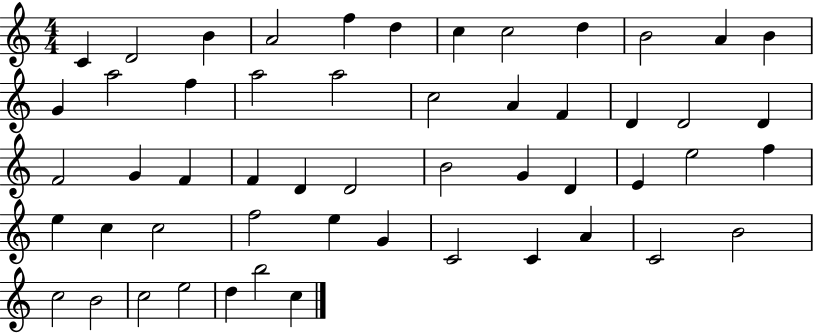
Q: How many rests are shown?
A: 0